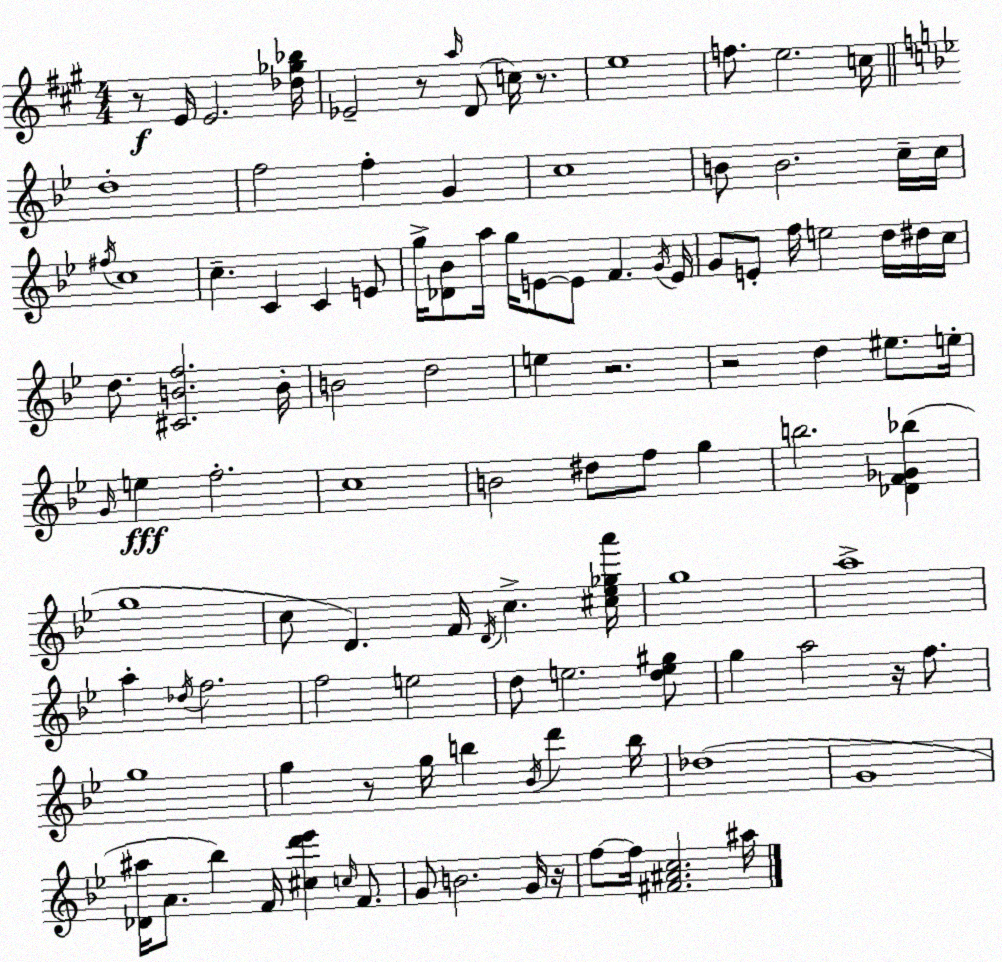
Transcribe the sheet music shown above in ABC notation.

X:1
T:
M:4/4
L:1/8
K:A
!f!z E/2 E6 [_d_g_b]/2 | !tenuto!_E4 z {a/2} (D =c/2) z3/2 | e8 | =f3/2 e6 =c/2 ||
K:Bb
.d8 | f4 .f2 G2 | c8 | =B =B6 !tenuto!c/2 c/2 |
{/^f/2} c8 | !tenuto!c3 C2 C2 =E | !accent!g/2 [_DB] a/2 g/2 =E- =E F3 {/G/2} =E/2 | G .=E f/2 =e4 d/2 ^d/2 c/2 |
d3/2 [^C=Bf]6 .=B/2 | =B4 d4 | =e2 z6 | z4 d2 ^e3/2 .=e/2 |
{G/2} !fff!=e2 .f6 | c8 | =B4 ^d f g2 | =b6 ([_DF_G_b]2 |
g8 | c D3) F/2 {/D/2} !accent!c3 [^ce_ga']/2 | g8 | !accent!a8 |
.a2 {/_d/2} f6 | f4 =e4 | d =e6 [d=e^g] | g2 a4 z/2 f3/2 |
g8 | g2 z g/2 =b2 {/_B/2} d'2 =b/2 | (_d8 | G8 |
[_D^a]/2 =A3/2 b2) F/2 [^c=d'e']2 {=c/2} F3/2 | G =B6 G/2 z/2 | f- f/2 [^F^Ac]6 ^a/2 |]